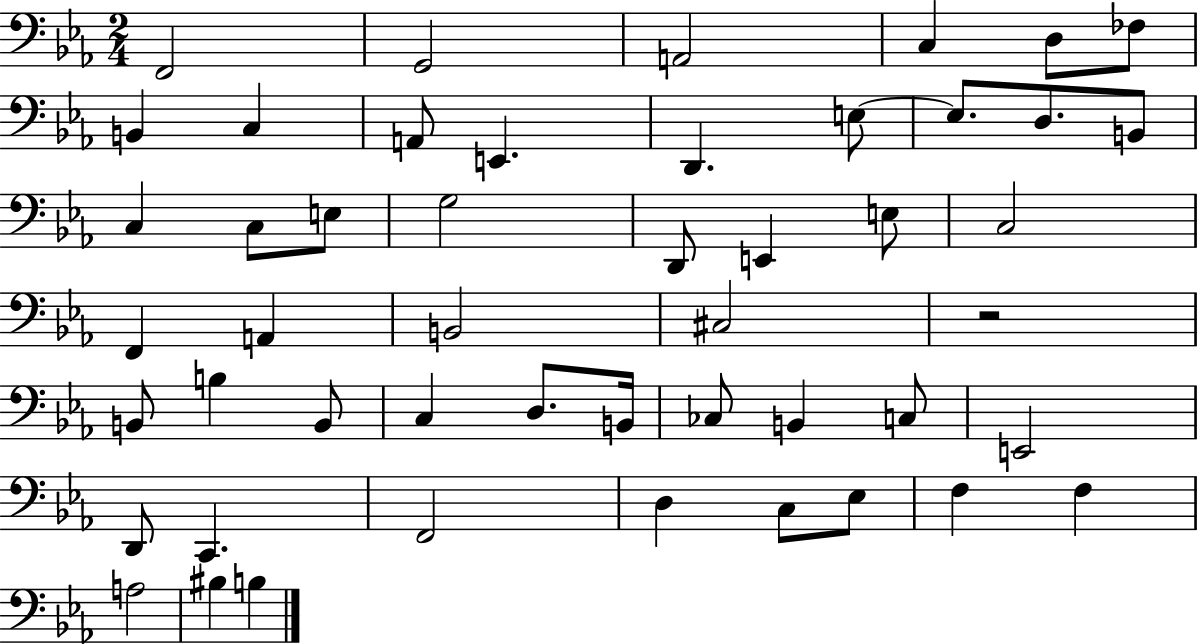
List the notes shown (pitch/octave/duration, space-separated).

F2/h G2/h A2/h C3/q D3/e Fb3/e B2/q C3/q A2/e E2/q. D2/q. E3/e E3/e. D3/e. B2/e C3/q C3/e E3/e G3/h D2/e E2/q E3/e C3/h F2/q A2/q B2/h C#3/h R/h B2/e B3/q B2/e C3/q D3/e. B2/s Cb3/e B2/q C3/e E2/h D2/e C2/q. F2/h D3/q C3/e Eb3/e F3/q F3/q A3/h B#3/q B3/q